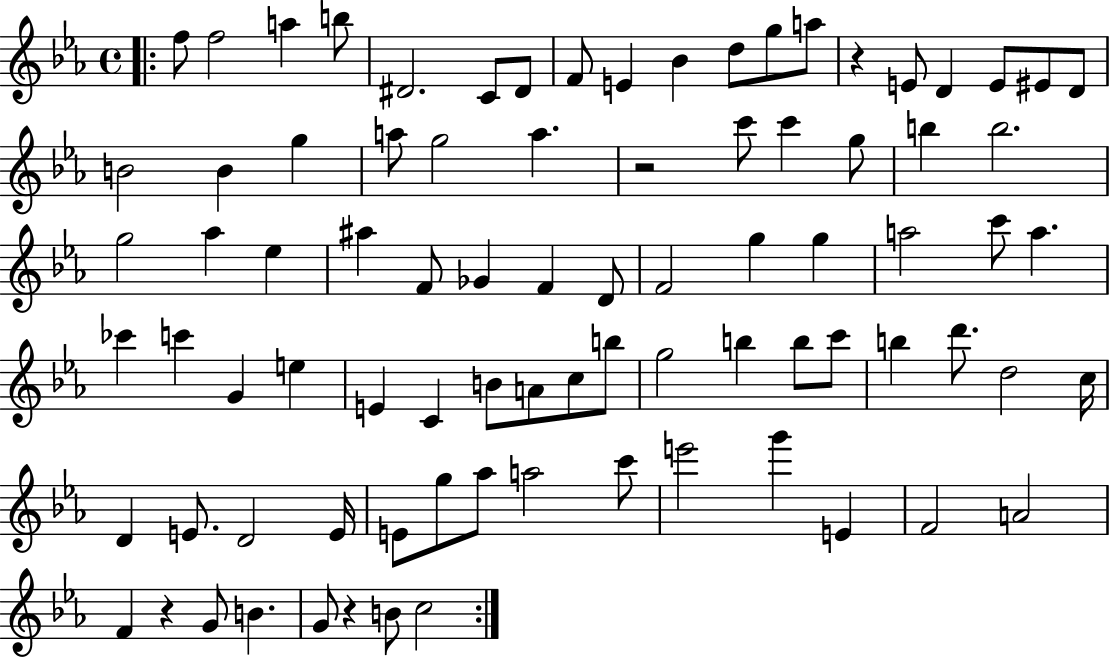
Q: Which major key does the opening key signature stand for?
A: Eb major